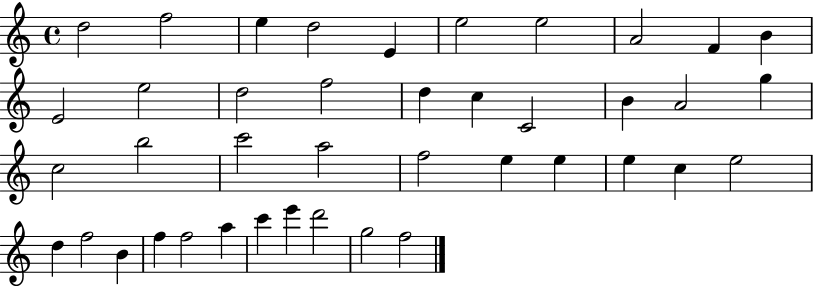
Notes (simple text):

D5/h F5/h E5/q D5/h E4/q E5/h E5/h A4/h F4/q B4/q E4/h E5/h D5/h F5/h D5/q C5/q C4/h B4/q A4/h G5/q C5/h B5/h C6/h A5/h F5/h E5/q E5/q E5/q C5/q E5/h D5/q F5/h B4/q F5/q F5/h A5/q C6/q E6/q D6/h G5/h F5/h